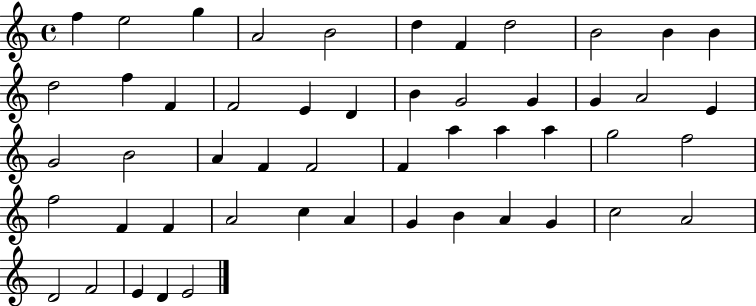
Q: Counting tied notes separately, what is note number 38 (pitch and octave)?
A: A4